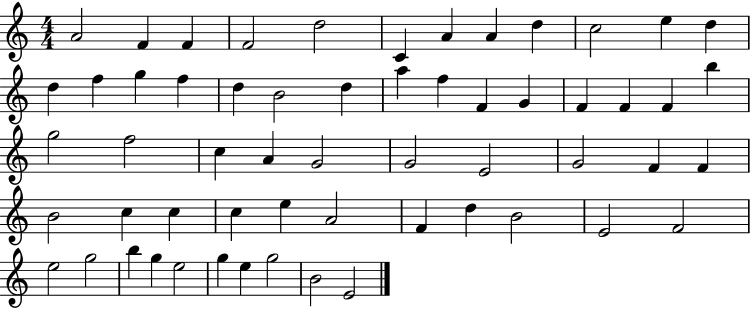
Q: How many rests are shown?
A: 0